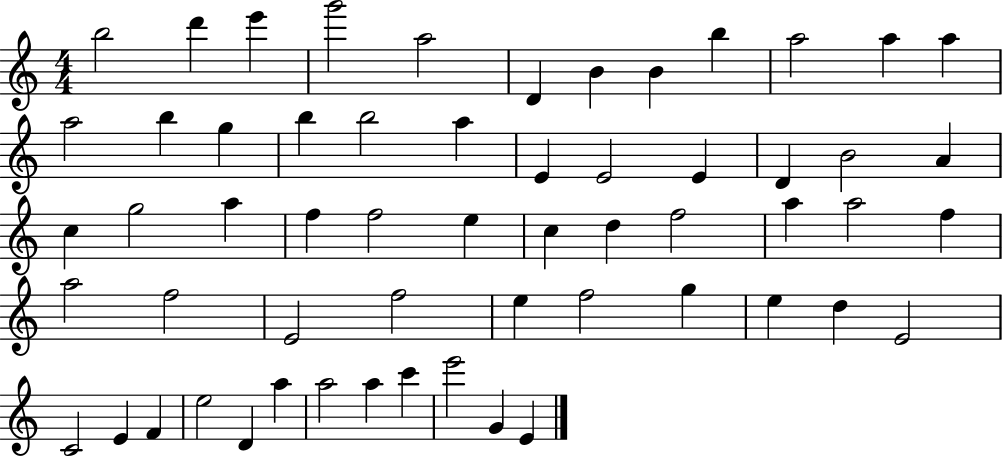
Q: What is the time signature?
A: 4/4